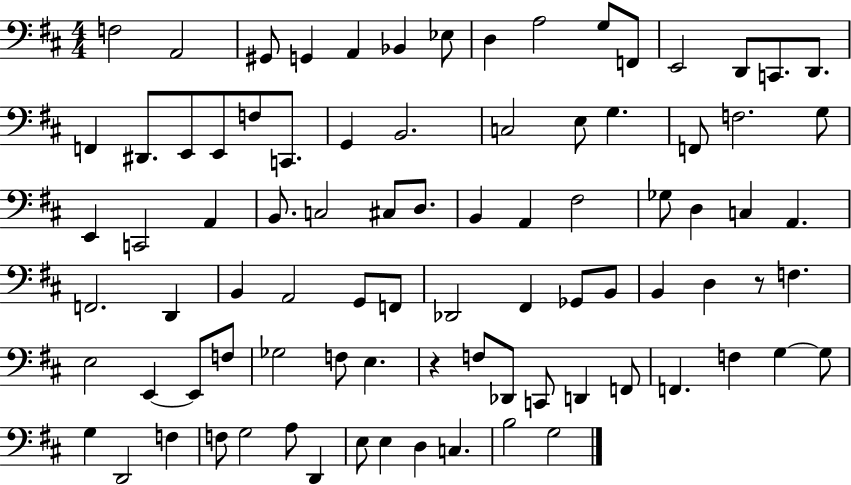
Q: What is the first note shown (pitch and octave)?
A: F3